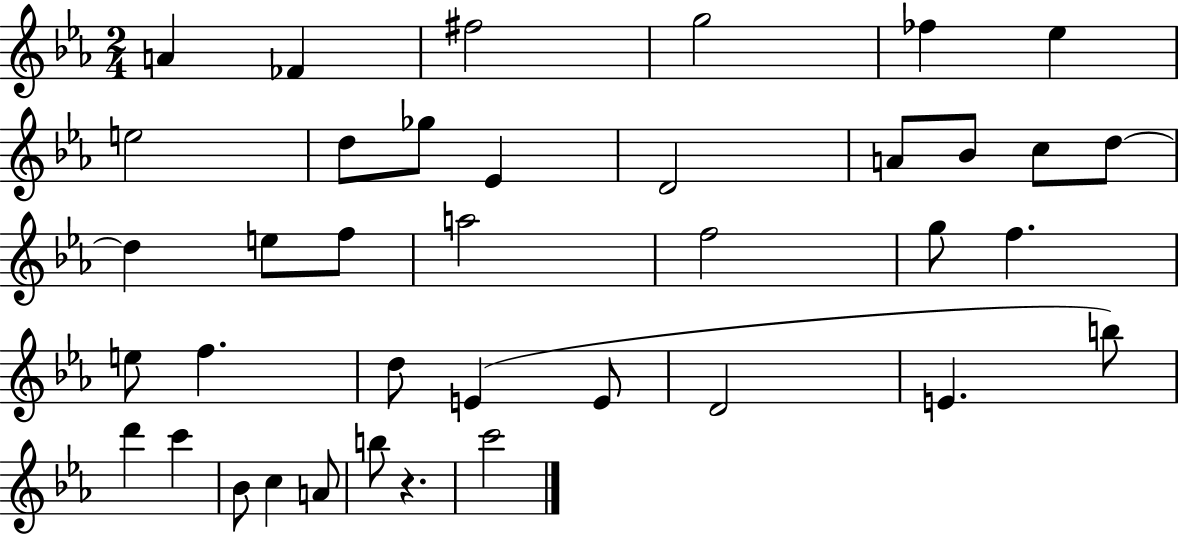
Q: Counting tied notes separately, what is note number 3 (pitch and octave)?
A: F#5